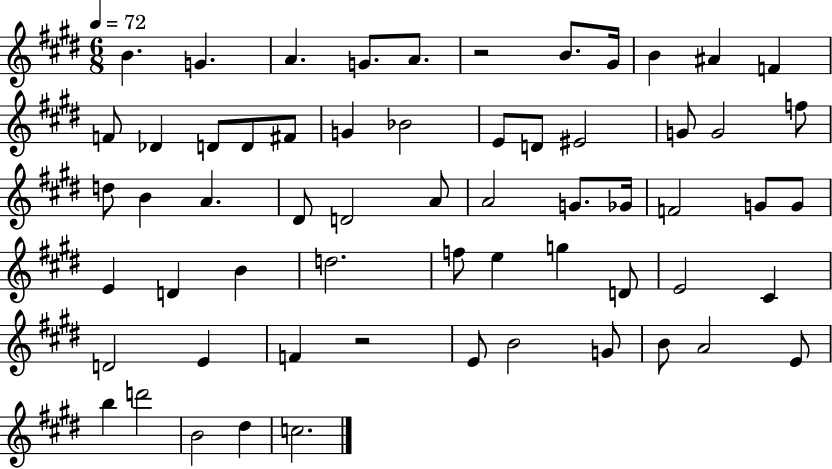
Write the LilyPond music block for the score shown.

{
  \clef treble
  \numericTimeSignature
  \time 6/8
  \key e \major
  \tempo 4 = 72
  b'4. g'4. | a'4. g'8. a'8. | r2 b'8. gis'16 | b'4 ais'4 f'4 | \break f'8 des'4 d'8 d'8 fis'8 | g'4 bes'2 | e'8 d'8 eis'2 | g'8 g'2 f''8 | \break d''8 b'4 a'4. | dis'8 d'2 a'8 | a'2 g'8. ges'16 | f'2 g'8 g'8 | \break e'4 d'4 b'4 | d''2. | f''8 e''4 g''4 d'8 | e'2 cis'4 | \break d'2 e'4 | f'4 r2 | e'8 b'2 g'8 | b'8 a'2 e'8 | \break b''4 d'''2 | b'2 dis''4 | c''2. | \bar "|."
}